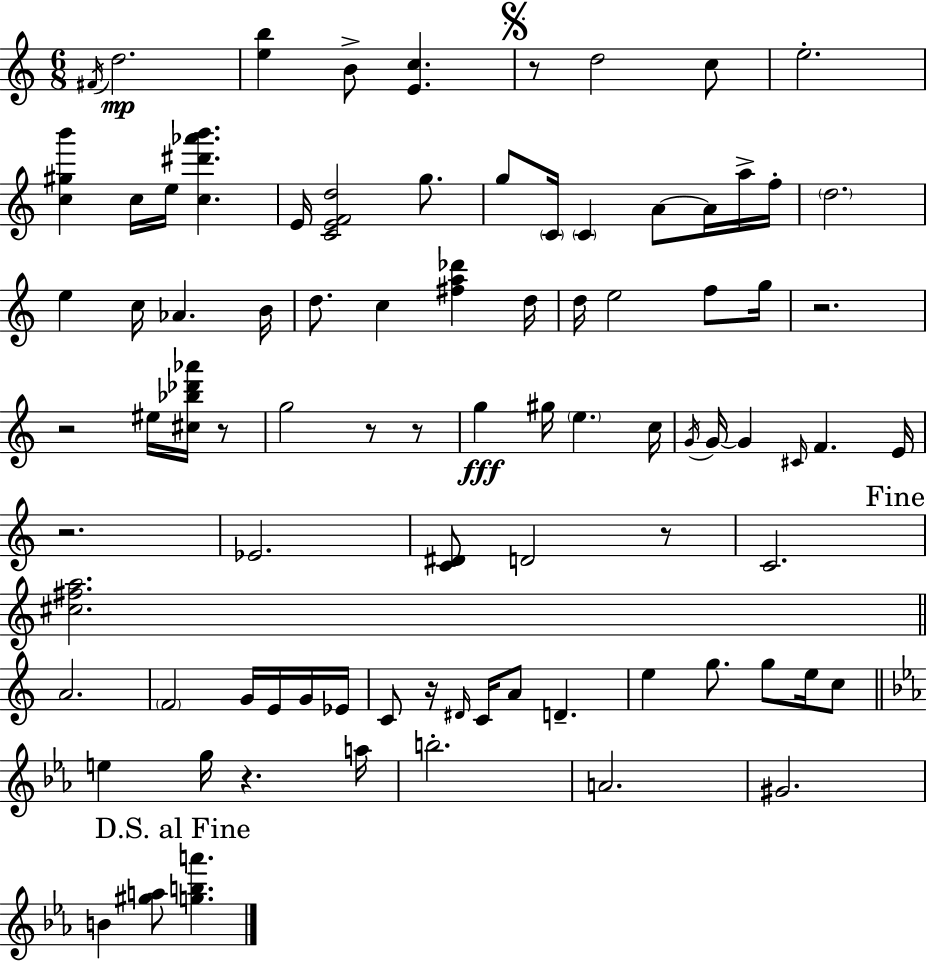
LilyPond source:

{
  \clef treble
  \numericTimeSignature
  \time 6/8
  \key c \major
  \acciaccatura { fis'16 }\mp d''2. | <e'' b''>4 b'8-> <e' c''>4. | \mark \markup { \musicglyph "scripts.segno" } r8 d''2 c''8 | e''2.-. | \break <c'' gis'' b'''>4 c''16 e''16 <c'' dis''' aes''' b'''>4. | e'16 <c' e' f' d''>2 g''8. | g''8 \parenthesize c'16 \parenthesize c'4 a'8~ a'16 a''16-> f''16-. | \parenthesize d''2. | \break e''4 c''16 aes'4. b'16 | d''8. c''4 <fis'' a'' des'''>4 d''16 | d''16 e''2 f''8 g''16 | r2. | \break r2 eis''16 <cis'' bes'' des''' aes'''>16 r8 | g''2 r8 r8 | g''4\fff gis''16 \parenthesize e''4. c''16 | \acciaccatura { g'16 } g'16~ g'4 \grace { cis'16 } f'4. e'16 | \break r2. | ees'2. | <c' dis'>8 d'2 r8 | c'2. | \break \once \override Score.RehearsalMark.break-visibility = #begin-of-line-invisible \once \override Score.RehearsalMark.self-alignment-X = #RIGHT \mark "Fine" <cis'' fis'' a''>2. | \bar "||" \break \key c \major a'2. | \parenthesize f'2 g'16 e'16 g'16 ees'16 | c'8 r16 \grace { dis'16 } c'16 a'8 d'4.-- | e''4 g''8. g''8 e''16 c''8 | \break \bar "||" \break \key c \minor e''4 g''16 r4. a''16 | b''2.-. | a'2. | gis'2. | \break b'4 <gis'' a''>8 <g'' b'' a'''>4. | \once \override Score.RehearsalMark.break-visibility = #begin-of-line-invisible \once \override Score.RehearsalMark.self-alignment-X = #RIGHT \mark "D.S. al Fine" \bar "|."
}